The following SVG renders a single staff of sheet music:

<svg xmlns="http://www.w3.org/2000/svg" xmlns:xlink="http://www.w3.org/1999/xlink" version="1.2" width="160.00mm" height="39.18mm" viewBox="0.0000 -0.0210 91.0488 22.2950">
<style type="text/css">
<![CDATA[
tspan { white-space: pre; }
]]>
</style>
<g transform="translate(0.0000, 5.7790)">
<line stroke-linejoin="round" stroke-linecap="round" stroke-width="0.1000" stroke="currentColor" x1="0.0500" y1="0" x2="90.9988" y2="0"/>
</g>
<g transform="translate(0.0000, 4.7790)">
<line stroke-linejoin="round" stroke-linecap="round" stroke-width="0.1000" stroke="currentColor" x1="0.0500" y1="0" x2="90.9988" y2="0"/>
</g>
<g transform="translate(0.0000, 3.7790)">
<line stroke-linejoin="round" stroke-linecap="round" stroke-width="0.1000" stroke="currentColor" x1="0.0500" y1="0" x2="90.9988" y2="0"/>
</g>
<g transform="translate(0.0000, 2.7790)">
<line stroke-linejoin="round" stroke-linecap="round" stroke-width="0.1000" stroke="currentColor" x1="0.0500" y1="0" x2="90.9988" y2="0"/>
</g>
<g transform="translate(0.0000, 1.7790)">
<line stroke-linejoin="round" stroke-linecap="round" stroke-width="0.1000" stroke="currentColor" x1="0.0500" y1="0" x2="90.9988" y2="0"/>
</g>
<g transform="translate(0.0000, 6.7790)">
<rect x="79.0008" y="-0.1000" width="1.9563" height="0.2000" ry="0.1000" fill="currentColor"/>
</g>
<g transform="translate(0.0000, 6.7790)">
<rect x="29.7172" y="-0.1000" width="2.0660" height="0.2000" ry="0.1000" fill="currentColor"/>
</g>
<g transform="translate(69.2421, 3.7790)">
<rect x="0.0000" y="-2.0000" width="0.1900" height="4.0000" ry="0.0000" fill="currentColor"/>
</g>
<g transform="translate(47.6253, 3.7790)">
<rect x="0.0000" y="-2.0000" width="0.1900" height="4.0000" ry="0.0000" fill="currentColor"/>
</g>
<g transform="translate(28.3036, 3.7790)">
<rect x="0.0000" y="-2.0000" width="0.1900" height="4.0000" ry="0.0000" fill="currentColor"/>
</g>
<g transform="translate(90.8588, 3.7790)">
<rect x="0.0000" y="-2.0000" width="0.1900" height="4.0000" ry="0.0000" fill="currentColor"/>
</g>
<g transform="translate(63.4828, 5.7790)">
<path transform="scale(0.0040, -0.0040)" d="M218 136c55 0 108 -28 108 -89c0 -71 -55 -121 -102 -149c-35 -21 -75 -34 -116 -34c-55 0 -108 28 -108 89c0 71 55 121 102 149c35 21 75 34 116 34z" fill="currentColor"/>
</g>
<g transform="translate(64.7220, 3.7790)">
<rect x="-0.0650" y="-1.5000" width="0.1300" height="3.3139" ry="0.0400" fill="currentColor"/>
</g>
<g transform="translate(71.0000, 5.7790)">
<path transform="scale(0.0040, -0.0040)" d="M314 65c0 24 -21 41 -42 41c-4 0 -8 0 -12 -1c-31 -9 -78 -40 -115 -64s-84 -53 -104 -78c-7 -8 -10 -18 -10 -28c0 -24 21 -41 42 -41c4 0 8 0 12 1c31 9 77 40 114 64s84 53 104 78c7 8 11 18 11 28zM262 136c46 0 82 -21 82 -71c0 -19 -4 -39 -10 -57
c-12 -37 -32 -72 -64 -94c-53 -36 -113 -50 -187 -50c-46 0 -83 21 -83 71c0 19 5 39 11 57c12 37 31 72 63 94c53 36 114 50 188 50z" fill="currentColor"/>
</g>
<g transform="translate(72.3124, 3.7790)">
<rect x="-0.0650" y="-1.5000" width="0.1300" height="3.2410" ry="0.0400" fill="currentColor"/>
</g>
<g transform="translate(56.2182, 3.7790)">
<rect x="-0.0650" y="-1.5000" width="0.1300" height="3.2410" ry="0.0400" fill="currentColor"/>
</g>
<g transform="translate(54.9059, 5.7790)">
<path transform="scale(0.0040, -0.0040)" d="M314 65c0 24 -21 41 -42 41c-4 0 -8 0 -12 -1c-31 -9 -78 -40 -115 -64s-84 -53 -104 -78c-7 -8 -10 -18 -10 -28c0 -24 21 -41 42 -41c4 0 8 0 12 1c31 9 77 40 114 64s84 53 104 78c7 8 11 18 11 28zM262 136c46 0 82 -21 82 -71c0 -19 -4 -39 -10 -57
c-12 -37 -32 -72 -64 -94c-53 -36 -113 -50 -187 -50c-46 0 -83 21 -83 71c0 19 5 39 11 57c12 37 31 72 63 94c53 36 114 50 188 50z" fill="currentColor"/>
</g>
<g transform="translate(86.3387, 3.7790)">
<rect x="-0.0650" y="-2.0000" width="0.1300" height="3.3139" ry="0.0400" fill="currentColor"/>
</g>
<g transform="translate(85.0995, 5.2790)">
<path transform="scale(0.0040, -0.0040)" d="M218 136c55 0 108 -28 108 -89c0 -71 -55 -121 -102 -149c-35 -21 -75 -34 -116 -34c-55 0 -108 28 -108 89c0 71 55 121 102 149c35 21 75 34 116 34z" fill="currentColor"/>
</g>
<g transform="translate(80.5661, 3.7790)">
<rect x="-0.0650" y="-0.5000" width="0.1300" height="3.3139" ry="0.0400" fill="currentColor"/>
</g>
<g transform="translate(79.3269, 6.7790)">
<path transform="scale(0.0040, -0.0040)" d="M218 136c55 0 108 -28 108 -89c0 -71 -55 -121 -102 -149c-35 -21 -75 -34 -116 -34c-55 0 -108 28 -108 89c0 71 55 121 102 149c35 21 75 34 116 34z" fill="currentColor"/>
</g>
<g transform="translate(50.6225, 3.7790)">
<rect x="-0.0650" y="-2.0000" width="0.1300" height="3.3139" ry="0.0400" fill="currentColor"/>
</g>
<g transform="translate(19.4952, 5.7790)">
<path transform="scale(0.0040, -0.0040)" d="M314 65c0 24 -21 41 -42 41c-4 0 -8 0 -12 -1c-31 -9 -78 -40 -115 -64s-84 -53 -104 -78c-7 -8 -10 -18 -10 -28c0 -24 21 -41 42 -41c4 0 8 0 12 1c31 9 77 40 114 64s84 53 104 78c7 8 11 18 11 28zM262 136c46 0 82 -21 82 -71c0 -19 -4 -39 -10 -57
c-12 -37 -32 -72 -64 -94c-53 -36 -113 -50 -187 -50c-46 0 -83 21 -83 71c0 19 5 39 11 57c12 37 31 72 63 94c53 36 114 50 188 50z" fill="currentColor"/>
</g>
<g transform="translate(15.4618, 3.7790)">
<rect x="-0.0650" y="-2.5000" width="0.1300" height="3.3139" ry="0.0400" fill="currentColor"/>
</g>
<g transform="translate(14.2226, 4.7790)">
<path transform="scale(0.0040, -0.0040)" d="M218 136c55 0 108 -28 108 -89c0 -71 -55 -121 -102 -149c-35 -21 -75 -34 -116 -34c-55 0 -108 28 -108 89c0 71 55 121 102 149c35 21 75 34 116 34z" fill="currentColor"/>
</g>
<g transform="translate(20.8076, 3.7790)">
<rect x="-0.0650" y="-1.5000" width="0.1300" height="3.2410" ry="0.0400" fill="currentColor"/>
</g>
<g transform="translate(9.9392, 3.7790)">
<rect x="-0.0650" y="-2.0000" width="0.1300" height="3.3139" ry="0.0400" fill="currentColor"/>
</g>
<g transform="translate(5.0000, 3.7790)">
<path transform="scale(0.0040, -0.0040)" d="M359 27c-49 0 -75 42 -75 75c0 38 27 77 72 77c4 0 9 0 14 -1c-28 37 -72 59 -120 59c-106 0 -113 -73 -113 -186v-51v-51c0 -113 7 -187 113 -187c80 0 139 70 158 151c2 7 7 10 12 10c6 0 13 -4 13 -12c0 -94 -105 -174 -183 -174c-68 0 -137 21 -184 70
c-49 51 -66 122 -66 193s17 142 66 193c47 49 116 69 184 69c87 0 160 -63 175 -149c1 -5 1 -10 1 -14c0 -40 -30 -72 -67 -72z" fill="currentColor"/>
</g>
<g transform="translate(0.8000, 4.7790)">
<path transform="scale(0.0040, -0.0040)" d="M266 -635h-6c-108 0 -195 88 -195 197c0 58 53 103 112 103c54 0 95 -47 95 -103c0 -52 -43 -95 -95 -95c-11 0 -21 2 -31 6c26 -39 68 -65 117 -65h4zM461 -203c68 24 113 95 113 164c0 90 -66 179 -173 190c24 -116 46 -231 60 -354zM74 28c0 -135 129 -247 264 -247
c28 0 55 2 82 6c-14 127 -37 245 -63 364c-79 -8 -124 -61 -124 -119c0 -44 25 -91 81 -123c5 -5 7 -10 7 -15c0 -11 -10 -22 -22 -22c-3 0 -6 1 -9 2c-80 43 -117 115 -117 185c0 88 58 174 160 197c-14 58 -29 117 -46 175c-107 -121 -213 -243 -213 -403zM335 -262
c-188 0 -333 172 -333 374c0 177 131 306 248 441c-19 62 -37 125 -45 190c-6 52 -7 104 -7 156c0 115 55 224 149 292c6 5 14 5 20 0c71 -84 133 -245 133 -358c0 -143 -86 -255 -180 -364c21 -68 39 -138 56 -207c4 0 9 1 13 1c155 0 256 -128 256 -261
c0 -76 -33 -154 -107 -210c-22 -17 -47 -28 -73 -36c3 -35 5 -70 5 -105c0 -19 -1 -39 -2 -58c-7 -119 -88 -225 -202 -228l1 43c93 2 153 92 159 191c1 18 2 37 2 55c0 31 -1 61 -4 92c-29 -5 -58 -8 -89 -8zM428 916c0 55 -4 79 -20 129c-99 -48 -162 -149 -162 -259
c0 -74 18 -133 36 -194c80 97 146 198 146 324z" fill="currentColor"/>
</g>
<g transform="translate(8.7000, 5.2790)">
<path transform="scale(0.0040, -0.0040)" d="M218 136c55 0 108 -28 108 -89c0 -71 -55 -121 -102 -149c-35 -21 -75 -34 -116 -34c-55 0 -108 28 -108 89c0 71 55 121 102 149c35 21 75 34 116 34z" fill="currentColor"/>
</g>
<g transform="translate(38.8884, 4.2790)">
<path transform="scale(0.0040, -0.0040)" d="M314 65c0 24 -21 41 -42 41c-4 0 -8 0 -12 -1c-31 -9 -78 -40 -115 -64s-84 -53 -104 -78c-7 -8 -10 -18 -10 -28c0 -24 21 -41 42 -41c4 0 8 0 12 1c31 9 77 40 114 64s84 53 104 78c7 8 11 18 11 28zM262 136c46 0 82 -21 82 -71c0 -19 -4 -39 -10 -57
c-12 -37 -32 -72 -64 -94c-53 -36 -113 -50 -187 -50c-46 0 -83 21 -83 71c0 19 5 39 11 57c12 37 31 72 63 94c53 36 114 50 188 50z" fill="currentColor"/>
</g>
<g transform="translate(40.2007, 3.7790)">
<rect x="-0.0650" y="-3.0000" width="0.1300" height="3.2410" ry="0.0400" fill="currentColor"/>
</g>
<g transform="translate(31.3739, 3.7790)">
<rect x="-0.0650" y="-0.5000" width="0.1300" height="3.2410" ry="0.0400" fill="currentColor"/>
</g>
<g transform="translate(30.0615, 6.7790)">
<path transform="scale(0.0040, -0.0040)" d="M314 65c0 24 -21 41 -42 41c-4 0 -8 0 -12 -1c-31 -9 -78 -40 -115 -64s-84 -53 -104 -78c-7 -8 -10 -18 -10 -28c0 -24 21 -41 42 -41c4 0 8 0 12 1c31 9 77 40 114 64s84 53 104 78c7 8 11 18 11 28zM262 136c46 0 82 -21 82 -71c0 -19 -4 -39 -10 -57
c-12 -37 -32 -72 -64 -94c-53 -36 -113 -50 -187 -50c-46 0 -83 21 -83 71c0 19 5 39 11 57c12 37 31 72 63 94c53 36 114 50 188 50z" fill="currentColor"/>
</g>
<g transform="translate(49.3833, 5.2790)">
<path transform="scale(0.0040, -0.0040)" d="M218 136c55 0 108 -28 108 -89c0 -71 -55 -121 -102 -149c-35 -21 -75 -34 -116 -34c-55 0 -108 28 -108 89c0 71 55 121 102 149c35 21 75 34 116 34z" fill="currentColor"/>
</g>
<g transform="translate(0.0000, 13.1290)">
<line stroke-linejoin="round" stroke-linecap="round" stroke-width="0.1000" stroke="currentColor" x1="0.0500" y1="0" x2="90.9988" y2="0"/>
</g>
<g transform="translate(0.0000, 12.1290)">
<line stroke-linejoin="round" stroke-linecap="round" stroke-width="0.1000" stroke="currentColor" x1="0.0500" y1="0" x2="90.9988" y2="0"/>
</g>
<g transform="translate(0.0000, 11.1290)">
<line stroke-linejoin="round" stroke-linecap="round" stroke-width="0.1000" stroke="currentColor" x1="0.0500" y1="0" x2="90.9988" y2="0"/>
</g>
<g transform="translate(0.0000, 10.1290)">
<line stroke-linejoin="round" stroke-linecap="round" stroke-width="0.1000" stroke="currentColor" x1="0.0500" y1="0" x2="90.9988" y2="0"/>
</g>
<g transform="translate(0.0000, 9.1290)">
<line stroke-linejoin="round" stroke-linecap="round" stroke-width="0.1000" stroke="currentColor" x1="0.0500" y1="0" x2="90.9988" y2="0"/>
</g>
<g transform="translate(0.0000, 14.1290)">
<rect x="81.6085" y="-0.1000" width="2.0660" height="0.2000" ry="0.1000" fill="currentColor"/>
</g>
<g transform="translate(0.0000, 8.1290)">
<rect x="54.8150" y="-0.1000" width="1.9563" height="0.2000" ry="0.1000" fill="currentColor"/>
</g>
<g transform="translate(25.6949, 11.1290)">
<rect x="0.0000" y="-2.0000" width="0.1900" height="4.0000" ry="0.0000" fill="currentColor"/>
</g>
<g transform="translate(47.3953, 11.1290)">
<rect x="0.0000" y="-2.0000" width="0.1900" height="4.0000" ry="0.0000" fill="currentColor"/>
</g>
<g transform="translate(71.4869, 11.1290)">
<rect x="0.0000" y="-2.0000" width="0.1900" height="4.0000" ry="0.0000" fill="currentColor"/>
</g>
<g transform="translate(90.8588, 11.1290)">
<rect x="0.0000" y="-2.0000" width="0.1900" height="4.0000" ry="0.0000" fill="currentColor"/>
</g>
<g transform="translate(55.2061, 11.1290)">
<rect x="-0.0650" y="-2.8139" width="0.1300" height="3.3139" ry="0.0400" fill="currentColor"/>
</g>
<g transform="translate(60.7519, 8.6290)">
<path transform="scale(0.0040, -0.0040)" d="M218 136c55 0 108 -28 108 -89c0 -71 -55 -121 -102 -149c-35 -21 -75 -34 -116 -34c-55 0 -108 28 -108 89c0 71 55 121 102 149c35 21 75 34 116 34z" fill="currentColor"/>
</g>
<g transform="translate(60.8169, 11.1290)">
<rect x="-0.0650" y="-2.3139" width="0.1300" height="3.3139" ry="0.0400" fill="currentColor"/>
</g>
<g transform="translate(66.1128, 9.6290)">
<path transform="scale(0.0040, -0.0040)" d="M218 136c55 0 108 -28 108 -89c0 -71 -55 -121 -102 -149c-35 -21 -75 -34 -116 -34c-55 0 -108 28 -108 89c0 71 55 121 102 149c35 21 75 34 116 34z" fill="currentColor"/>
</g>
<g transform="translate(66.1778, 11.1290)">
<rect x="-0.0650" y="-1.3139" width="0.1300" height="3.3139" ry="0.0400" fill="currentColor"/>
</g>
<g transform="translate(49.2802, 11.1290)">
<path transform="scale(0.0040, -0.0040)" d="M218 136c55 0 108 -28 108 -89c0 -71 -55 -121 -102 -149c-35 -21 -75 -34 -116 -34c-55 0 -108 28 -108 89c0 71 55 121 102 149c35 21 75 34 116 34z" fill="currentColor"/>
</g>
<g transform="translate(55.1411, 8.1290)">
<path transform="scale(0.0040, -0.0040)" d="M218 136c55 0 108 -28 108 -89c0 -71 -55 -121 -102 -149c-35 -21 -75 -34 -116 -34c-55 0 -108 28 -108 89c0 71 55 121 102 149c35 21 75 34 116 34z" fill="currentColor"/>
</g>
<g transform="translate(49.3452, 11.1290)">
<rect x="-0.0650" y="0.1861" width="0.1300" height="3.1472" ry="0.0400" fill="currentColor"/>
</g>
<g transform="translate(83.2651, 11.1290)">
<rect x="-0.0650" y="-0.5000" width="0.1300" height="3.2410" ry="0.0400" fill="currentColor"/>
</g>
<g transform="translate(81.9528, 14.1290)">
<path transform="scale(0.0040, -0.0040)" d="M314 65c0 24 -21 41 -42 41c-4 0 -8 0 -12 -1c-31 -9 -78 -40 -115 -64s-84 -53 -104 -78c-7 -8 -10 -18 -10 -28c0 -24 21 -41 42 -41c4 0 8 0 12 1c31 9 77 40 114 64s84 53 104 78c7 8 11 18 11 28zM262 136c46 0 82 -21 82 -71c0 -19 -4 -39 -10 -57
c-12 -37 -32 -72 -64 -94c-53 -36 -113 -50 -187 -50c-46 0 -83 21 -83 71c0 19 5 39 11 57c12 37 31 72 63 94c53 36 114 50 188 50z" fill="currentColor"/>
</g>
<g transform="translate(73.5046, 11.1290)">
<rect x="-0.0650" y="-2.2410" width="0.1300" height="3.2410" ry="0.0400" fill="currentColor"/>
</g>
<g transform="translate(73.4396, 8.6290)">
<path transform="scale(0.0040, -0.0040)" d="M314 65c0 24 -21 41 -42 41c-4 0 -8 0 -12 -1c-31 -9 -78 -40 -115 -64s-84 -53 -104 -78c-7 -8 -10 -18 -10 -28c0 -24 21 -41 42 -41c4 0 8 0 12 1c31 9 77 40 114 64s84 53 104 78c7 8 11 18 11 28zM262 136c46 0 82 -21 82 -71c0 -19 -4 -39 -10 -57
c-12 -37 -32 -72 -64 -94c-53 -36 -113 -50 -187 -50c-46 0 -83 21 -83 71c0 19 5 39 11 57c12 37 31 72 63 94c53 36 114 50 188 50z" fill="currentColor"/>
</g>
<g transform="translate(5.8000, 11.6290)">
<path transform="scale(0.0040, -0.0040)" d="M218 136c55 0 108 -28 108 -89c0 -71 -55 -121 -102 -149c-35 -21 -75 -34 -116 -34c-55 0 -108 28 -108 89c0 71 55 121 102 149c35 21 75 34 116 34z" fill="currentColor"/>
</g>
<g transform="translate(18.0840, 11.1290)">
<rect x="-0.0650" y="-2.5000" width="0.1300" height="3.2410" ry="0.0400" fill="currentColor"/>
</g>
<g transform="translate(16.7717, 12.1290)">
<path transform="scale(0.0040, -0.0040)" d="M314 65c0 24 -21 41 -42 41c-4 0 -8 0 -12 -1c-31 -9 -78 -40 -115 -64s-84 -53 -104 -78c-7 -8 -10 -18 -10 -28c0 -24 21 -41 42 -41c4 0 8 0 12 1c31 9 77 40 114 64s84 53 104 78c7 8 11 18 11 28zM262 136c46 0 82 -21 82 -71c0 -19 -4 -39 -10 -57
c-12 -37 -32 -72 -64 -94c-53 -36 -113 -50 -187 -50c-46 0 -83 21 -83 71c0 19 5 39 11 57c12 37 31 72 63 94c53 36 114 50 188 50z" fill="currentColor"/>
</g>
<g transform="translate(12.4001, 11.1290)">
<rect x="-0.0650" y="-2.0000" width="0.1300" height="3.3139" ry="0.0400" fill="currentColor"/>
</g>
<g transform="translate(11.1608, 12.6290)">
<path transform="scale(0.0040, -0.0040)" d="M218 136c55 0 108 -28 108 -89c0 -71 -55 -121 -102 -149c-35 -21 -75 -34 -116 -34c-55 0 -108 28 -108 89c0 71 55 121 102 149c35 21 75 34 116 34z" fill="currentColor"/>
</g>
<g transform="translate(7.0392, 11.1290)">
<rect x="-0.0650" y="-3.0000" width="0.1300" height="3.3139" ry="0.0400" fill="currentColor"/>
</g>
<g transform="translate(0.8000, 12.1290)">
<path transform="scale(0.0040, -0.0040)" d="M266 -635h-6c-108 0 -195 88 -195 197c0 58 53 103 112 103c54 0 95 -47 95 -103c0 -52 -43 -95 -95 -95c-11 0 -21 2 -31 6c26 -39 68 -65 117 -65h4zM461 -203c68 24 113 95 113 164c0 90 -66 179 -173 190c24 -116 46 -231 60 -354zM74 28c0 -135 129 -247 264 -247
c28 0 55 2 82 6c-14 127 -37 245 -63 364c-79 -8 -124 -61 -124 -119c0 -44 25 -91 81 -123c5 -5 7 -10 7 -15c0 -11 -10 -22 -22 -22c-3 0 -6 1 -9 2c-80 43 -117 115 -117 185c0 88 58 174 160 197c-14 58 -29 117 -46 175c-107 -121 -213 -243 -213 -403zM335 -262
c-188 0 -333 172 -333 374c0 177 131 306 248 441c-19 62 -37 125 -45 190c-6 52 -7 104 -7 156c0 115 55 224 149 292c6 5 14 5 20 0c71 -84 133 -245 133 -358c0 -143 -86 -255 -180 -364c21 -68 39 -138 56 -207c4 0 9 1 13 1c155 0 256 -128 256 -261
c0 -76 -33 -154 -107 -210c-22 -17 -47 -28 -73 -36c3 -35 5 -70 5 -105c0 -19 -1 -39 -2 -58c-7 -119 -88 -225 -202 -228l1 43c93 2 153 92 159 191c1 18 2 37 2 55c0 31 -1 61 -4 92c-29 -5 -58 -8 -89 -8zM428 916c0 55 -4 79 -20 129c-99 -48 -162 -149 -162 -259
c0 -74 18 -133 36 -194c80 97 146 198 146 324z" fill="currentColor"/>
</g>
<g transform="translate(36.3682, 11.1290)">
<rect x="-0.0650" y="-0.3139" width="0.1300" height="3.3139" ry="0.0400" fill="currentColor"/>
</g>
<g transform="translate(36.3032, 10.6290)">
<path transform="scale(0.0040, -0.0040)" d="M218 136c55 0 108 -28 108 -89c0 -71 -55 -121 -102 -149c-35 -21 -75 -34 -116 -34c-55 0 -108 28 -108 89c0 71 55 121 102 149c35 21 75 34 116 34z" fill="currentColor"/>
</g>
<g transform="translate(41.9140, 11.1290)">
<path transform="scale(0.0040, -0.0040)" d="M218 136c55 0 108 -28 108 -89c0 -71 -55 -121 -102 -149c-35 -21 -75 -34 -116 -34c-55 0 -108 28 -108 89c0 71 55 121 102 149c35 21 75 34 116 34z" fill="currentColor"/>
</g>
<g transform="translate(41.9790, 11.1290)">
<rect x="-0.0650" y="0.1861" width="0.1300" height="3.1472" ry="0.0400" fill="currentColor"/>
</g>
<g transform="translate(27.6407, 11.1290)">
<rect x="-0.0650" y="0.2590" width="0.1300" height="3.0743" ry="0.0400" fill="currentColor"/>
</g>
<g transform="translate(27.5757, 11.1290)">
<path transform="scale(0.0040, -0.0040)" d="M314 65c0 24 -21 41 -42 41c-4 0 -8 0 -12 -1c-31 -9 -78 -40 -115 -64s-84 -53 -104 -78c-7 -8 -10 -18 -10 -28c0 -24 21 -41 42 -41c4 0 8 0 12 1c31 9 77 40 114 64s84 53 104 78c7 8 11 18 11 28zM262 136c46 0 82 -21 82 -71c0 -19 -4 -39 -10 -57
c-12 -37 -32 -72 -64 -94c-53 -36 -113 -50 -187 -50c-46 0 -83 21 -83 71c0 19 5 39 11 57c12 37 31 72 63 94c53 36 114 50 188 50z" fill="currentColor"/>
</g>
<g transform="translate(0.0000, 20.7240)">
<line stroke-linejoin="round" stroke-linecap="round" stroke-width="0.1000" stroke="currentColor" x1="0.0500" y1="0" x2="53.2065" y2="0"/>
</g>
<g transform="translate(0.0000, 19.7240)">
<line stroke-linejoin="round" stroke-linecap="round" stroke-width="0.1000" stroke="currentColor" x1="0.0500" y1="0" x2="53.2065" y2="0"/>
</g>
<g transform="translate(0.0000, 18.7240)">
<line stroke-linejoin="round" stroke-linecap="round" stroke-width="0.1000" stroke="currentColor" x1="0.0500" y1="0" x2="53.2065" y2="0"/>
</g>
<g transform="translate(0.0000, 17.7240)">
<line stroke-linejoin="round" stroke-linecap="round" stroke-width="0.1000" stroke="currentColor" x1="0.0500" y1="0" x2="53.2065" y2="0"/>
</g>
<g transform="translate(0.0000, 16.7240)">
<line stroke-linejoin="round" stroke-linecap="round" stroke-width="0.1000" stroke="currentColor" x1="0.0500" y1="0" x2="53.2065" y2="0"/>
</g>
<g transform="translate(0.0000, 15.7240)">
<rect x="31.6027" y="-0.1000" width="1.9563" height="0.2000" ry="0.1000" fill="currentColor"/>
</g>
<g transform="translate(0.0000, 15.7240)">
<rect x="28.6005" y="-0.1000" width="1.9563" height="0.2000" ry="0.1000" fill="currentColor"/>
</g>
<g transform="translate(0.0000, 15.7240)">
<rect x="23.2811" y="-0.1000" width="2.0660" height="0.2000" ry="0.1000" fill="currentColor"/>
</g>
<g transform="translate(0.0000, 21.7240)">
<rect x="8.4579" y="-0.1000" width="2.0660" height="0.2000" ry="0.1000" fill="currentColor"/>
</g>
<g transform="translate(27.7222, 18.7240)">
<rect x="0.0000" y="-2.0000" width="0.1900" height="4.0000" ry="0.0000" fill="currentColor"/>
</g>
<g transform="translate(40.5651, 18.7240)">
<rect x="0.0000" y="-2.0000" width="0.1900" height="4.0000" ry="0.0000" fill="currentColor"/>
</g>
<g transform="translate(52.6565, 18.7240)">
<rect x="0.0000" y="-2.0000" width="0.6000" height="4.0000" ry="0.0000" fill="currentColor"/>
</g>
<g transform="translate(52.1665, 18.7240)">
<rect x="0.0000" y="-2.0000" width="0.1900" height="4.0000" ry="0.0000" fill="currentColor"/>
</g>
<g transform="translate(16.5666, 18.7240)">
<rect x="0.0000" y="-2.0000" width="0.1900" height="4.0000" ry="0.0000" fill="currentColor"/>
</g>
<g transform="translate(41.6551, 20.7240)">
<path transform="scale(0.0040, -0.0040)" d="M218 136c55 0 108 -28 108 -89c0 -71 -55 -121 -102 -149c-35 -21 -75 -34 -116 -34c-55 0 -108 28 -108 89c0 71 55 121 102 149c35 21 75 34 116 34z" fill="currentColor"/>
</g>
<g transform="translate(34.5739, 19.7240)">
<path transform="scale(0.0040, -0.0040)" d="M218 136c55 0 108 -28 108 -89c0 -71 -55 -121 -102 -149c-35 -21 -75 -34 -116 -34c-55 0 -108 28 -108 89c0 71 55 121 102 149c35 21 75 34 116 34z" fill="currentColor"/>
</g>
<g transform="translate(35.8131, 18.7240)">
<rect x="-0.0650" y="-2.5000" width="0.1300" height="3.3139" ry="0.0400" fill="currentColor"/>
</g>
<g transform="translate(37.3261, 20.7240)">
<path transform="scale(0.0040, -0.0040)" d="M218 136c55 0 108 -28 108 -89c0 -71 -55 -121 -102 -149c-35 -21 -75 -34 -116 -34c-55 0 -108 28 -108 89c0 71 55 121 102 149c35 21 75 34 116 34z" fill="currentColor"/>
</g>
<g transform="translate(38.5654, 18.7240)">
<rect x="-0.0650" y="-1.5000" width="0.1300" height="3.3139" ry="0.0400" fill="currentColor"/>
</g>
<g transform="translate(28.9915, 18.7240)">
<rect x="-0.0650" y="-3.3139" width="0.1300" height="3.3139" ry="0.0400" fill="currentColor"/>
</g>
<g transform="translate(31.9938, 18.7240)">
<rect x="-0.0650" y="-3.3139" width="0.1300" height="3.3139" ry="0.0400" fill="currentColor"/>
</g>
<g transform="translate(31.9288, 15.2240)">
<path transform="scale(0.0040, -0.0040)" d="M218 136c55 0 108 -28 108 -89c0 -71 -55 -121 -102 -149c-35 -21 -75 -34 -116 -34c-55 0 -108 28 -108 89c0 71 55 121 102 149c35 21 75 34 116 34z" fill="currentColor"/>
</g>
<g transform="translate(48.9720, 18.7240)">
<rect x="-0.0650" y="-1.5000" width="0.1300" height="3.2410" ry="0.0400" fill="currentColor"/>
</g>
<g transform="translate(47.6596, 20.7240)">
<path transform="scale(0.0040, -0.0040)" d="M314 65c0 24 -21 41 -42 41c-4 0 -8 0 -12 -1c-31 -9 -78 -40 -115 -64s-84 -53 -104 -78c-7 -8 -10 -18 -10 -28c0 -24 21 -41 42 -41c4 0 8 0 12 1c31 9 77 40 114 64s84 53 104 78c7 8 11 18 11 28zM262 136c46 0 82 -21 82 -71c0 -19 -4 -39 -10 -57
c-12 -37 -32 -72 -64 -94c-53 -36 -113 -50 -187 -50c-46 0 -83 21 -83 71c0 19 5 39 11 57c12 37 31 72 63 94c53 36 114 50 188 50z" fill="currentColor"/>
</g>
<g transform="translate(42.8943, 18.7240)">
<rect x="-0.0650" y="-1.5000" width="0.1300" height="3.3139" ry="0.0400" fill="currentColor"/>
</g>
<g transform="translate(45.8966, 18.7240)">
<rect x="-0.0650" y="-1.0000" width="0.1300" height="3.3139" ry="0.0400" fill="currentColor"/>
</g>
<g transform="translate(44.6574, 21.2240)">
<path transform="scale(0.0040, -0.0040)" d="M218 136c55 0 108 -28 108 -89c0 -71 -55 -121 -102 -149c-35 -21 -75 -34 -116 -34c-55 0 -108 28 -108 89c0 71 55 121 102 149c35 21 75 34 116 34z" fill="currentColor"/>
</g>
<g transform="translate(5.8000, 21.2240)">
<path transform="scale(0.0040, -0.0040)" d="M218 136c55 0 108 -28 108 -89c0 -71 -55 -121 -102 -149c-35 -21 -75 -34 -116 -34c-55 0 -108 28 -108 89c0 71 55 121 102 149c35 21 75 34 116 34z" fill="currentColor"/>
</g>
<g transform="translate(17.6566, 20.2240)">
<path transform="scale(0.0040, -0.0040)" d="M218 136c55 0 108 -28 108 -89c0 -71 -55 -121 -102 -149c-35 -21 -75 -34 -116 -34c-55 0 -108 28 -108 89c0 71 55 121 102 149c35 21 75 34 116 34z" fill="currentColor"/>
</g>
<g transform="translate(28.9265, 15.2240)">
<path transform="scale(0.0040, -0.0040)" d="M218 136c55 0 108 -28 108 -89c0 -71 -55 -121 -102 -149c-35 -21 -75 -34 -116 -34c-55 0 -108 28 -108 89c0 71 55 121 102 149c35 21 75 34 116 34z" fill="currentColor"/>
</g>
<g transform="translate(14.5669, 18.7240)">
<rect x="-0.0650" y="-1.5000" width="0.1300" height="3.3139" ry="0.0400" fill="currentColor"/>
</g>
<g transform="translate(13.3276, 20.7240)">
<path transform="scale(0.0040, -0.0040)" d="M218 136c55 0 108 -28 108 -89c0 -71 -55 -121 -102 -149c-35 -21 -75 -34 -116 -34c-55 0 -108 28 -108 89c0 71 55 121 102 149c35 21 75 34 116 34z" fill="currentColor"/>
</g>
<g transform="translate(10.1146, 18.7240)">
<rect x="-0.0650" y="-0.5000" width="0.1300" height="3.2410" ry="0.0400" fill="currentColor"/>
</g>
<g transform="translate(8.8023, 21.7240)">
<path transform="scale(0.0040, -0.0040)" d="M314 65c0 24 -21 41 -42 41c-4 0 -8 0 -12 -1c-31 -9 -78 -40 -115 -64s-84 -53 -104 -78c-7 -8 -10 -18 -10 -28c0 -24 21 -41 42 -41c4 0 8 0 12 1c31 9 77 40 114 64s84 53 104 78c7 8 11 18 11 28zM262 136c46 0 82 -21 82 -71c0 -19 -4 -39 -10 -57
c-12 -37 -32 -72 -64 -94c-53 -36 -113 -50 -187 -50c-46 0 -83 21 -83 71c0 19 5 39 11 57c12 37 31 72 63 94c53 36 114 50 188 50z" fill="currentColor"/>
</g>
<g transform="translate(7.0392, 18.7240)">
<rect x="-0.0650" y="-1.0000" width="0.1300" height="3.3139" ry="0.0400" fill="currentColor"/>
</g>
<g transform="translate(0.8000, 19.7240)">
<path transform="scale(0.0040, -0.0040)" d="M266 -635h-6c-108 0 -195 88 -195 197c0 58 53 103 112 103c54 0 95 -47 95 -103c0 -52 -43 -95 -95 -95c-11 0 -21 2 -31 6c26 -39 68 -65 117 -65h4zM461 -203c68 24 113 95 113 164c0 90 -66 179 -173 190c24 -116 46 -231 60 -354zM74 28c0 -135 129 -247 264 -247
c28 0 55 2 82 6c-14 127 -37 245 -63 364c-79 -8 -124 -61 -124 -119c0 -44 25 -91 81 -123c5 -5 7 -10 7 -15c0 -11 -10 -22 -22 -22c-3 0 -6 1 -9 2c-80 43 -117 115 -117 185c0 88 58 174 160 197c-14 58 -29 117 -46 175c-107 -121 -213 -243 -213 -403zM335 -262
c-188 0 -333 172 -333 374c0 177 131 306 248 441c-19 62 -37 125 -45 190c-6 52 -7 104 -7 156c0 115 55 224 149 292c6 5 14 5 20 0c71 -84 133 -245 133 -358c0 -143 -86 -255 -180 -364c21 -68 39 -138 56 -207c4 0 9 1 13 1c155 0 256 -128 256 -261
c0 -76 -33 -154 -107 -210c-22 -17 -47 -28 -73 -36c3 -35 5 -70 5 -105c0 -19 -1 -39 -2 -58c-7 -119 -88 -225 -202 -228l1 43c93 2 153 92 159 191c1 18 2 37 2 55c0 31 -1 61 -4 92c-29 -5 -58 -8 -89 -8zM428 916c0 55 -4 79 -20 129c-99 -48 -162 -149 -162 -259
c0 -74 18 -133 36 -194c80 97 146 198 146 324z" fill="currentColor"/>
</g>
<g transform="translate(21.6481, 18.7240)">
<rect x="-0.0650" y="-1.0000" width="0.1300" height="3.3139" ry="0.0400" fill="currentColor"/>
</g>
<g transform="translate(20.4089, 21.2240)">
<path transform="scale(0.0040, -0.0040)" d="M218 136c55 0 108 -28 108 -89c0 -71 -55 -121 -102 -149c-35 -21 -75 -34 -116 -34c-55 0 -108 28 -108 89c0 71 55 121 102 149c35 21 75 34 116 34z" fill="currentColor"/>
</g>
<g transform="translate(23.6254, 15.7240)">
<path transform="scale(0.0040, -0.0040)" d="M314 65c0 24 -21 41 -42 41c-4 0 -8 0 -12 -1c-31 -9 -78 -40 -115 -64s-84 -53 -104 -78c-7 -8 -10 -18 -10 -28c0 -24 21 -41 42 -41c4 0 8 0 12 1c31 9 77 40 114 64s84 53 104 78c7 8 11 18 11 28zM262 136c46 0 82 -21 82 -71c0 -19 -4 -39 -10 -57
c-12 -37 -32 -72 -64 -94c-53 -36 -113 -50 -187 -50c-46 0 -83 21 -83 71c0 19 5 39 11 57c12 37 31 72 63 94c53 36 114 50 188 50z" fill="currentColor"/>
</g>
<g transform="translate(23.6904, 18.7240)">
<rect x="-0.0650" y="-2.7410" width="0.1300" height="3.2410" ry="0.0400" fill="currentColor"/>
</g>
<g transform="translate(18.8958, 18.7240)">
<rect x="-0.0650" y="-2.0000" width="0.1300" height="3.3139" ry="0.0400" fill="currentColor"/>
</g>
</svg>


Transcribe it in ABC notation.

X:1
T:
M:C
L:1/8
K:C
F2 G2 E4 | C4 A4 | F2 E4 E2 | E4 C2 F2 |
A2 F2 G4 | B4 c2 B2 | B2 a2 g2 e2 | g4 C4 |
D2 C4 E2 | F2 D2 a4 | b2 b2 G2 E2 | E2 D2 E4 |]